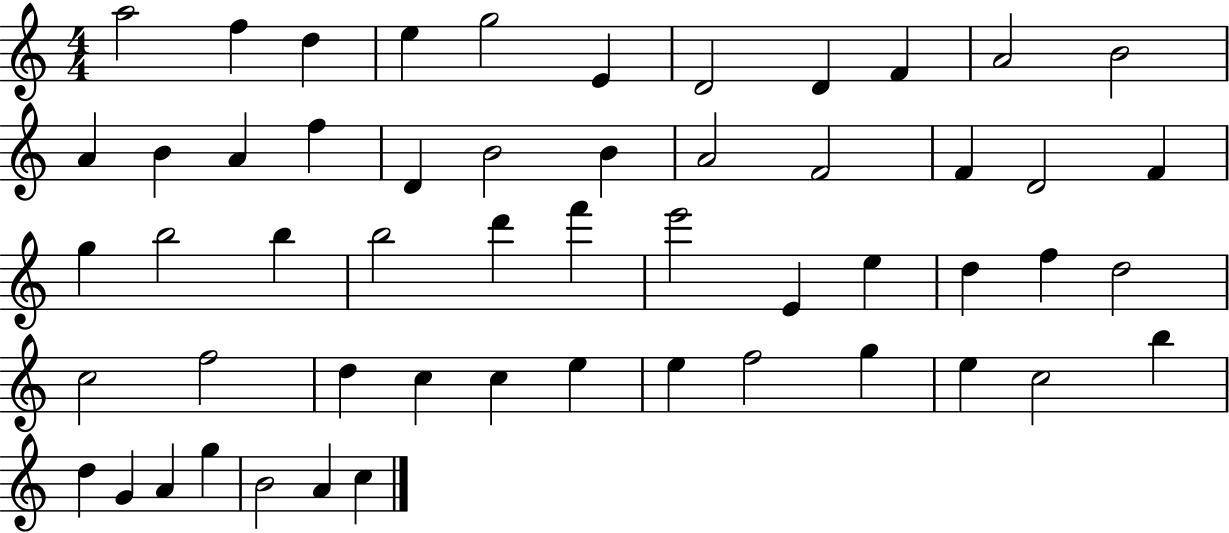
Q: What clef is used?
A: treble